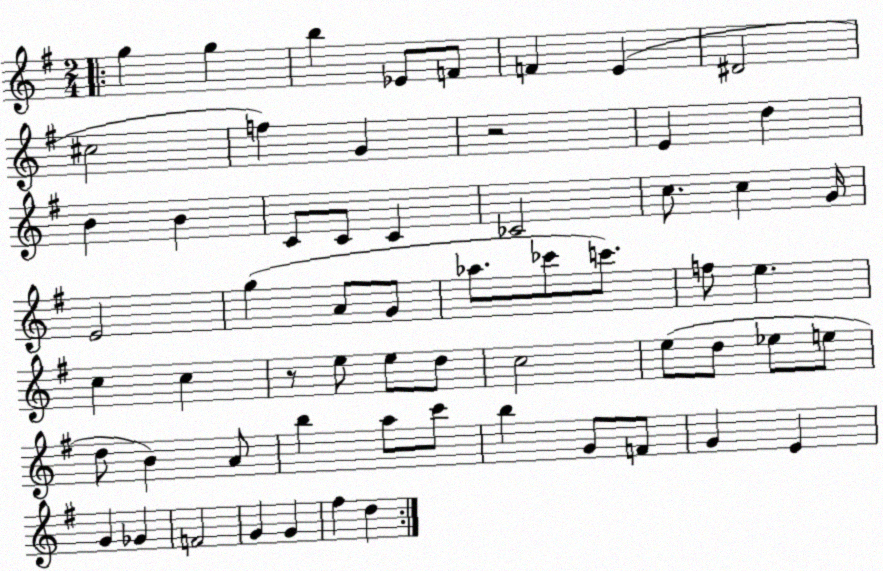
X:1
T:
M:2/4
L:1/8
K:G
|: g2 g2 | b2 _E =F | =F2 (E2 | ^D4 |
^c4 | =f2) G2 | z4 | E2 d2 |
B2 B2 | C C C2 | _C4 | c3/2 c2 G/2 |
E4 | (g2 A G | _a3/2 _c' =c'3/2) | =f e3 |
c2 c2 | z e e d | c4 | (e d _e =e |
d B2) A | b2 a c' | b2 G =F | G2 E2 |
G2 _G2 | =F4 | G2 G2 | f2 d2 :|